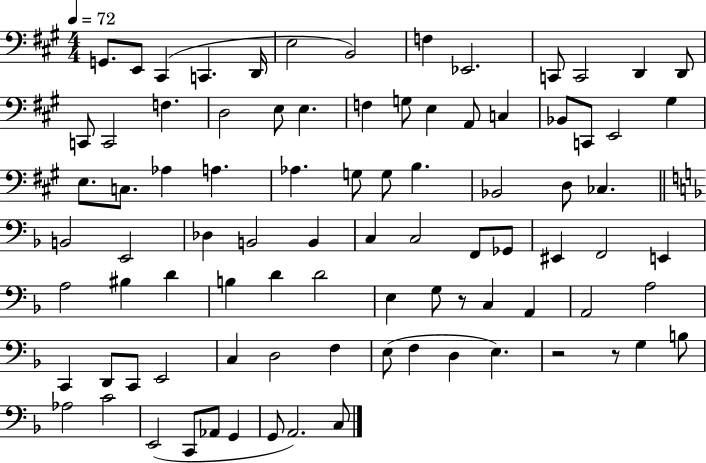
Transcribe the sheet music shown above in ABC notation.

X:1
T:
M:4/4
L:1/8
Q:1/4=72
K:A clef=bass
=G,,3/2 E,, (C,,2 =C,,3 D,,/2 | E,4 B,,4) | =F,2 _E,,6 | =C,, =C,,4 D,,2 D,, |
=C,, =C,,4 =F,3 | D,4 E, E,3 | =F,2 =G, E,2 A,, =C,2 | _B,, =C,, E,,4 G,2 |
E,3/2 =C,3/2 _A,2 =A,3 | _A,3 =G, =G, B,3 | _B,,4 D, _C,3 ||
K:F clef=bass
=B,,4 E,,4 | _D,2 =B,,4 =B,,2 | C,2 C,4 F,, _G,, | ^E,,2 F,,4 =E,,2 |
A,4 ^B,2 D2 | =B,2 D2 D4 | E,2 G, z C,2 A,,2 | A,,4 A,4 |
C,,2 D,, C,, E,,4 | C,2 D,4 F,2 | (E, F,2 D,2 E,3) | z4 z G,2 =B, |
_A,4 C4 | (E,,4 C,, _A,, G,,2 | G,, A,,6) C, |]